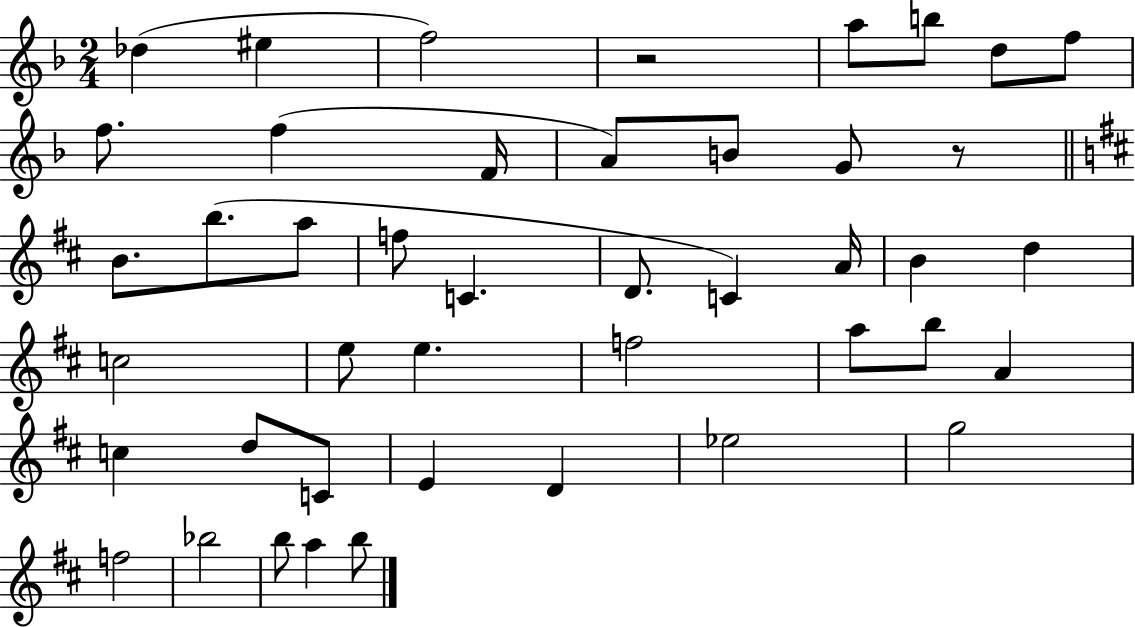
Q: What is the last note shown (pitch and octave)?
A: B5